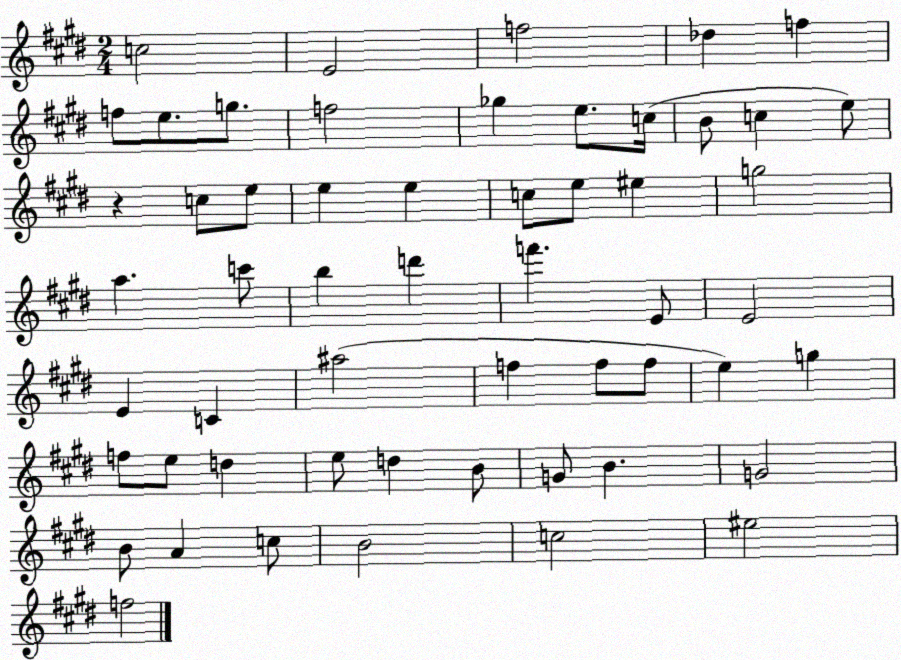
X:1
T:
M:2/4
L:1/8
K:E
=c4 | E4 | =f4 | _d2 =f2 |
=f e3/2 =g3/2 | =f4 | _g2 e3/2 (=c/2 | B =c2 e) |
z2 =c e | e2 e2 | =c e ^e2 | =g4 |
a3 =c' | b2 =d'2 | =f'3 E | E4 |
E2 =C2 | (^a4 | =f2 =f =f | e2) =g2 |
=f e =d2 | e =d2 B | =G B3 | =G4 |
B A2 =c | B4 | =c4 | ^e4 |
=f4 |]